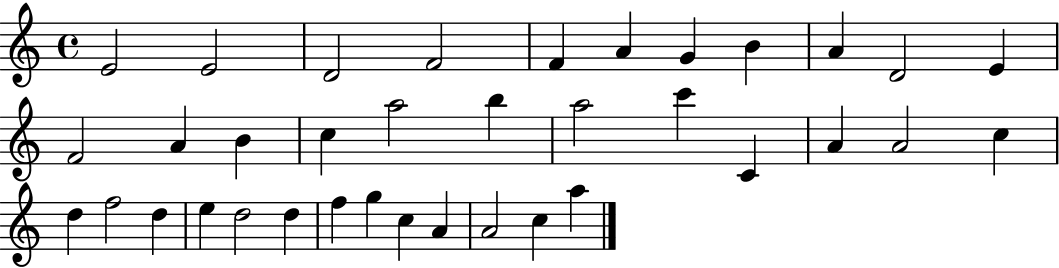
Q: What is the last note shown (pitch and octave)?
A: A5